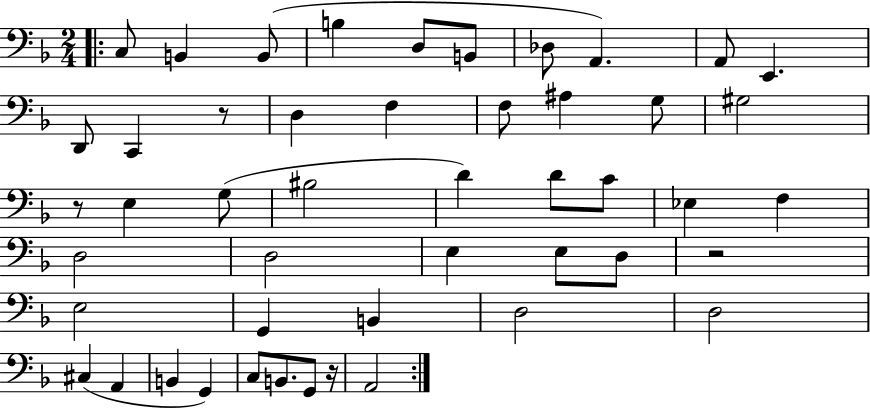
{
  \clef bass
  \numericTimeSignature
  \time 2/4
  \key f \major
  \repeat volta 2 { \bar ".|:" c8 b,4 b,8( | b4 d8 b,8 | des8 a,4.) | a,8 e,4. | \break d,8 c,4 r8 | d4 f4 | f8 ais4 g8 | gis2 | \break r8 e4 g8( | bis2 | d'4) d'8 c'8 | ees4 f4 | \break d2 | d2 | e4 e8 d8 | r2 | \break e2 | g,4 b,4 | d2 | d2 | \break cis4( a,4 | b,4 g,4) | c8 b,8. g,8 r16 | a,2 | \break }
}